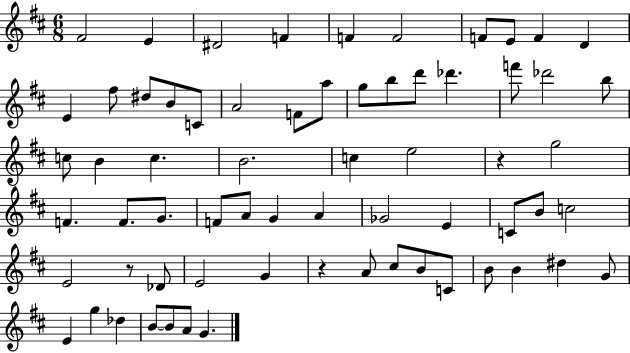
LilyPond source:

{
  \clef treble
  \numericTimeSignature
  \time 6/8
  \key d \major
  fis'2 e'4 | dis'2 f'4 | f'4 f'2 | f'8 e'8 f'4 d'4 | \break e'4 fis''8 dis''8 b'8 c'8 | a'2 f'8 a''8 | g''8 b''8 d'''8 des'''4. | f'''8 des'''2 b''8 | \break c''8 b'4 c''4. | b'2. | c''4 e''2 | r4 g''2 | \break f'4. f'8. g'8. | f'8 a'8 g'4 a'4 | ges'2 e'4 | c'8 b'8 c''2 | \break e'2 r8 des'8 | e'2 g'4 | r4 a'8 cis''8 b'8 c'8 | b'8 b'4 dis''4 g'8 | \break e'4 g''4 des''4 | b'8~ b'8 a'8 g'4. | \bar "|."
}